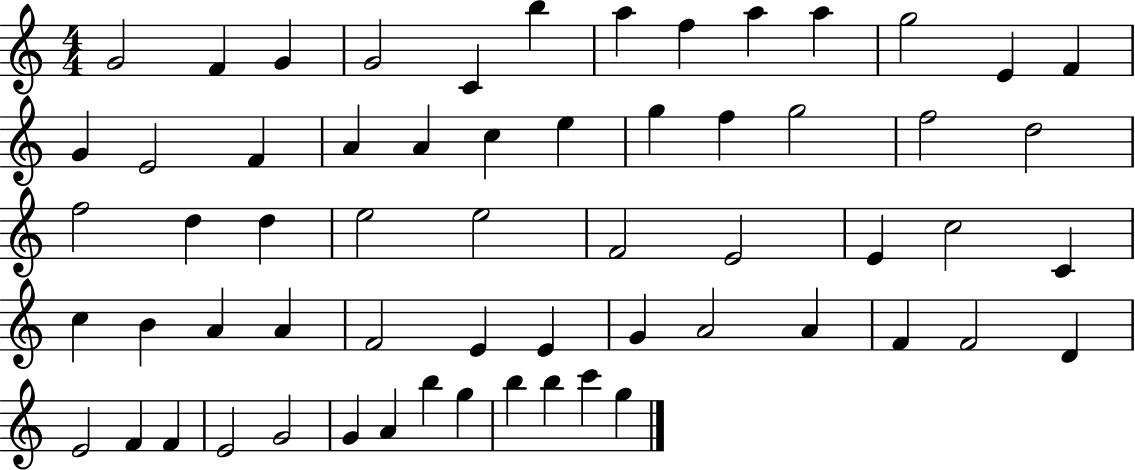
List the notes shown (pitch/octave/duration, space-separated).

G4/h F4/q G4/q G4/h C4/q B5/q A5/q F5/q A5/q A5/q G5/h E4/q F4/q G4/q E4/h F4/q A4/q A4/q C5/q E5/q G5/q F5/q G5/h F5/h D5/h F5/h D5/q D5/q E5/h E5/h F4/h E4/h E4/q C5/h C4/q C5/q B4/q A4/q A4/q F4/h E4/q E4/q G4/q A4/h A4/q F4/q F4/h D4/q E4/h F4/q F4/q E4/h G4/h G4/q A4/q B5/q G5/q B5/q B5/q C6/q G5/q